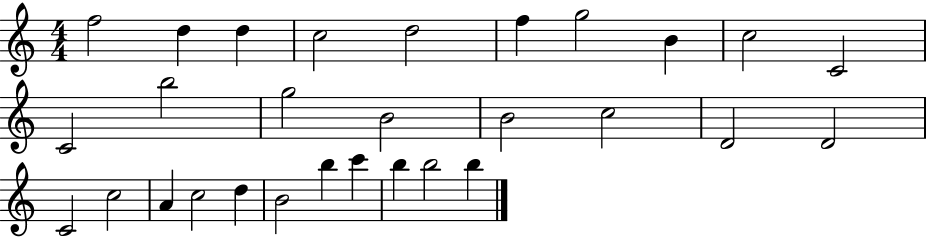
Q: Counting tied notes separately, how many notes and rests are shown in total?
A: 29